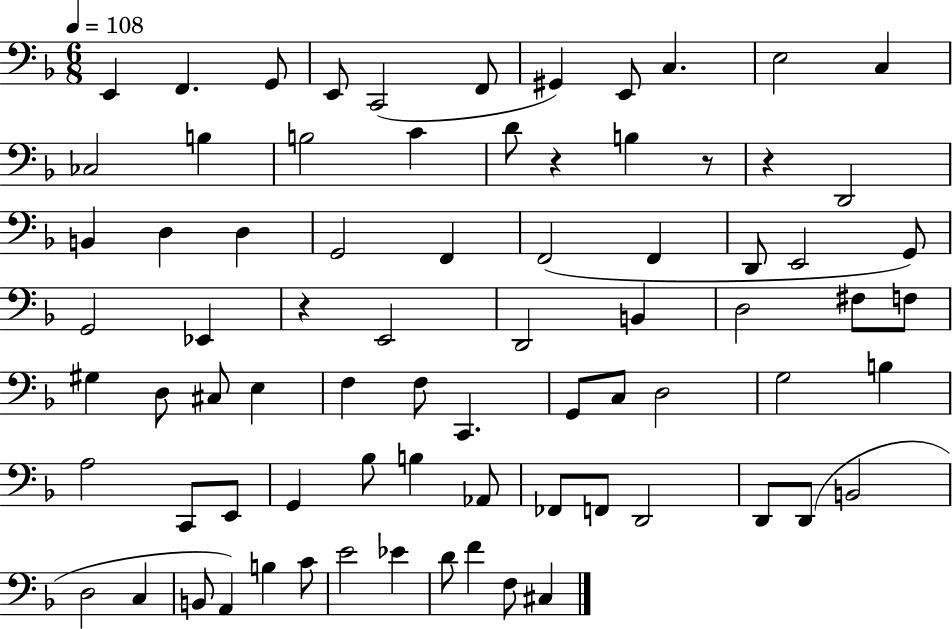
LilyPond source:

{
  \clef bass
  \numericTimeSignature
  \time 6/8
  \key f \major
  \tempo 4 = 108
  e,4 f,4. g,8 | e,8 c,2( f,8 | gis,4) e,8 c4. | e2 c4 | \break ces2 b4 | b2 c'4 | d'8 r4 b4 r8 | r4 d,2 | \break b,4 d4 d4 | g,2 f,4 | f,2( f,4 | d,8 e,2 g,8) | \break g,2 ees,4 | r4 e,2 | d,2 b,4 | d2 fis8 f8 | \break gis4 d8 cis8 e4 | f4 f8 c,4. | g,8 c8 d2 | g2 b4 | \break a2 c,8 e,8 | g,4 bes8 b4 aes,8 | fes,8 f,8 d,2 | d,8 d,8( b,2 | \break d2 c4 | b,8 a,4) b4 c'8 | e'2 ees'4 | d'8 f'4 f8 cis4 | \break \bar "|."
}